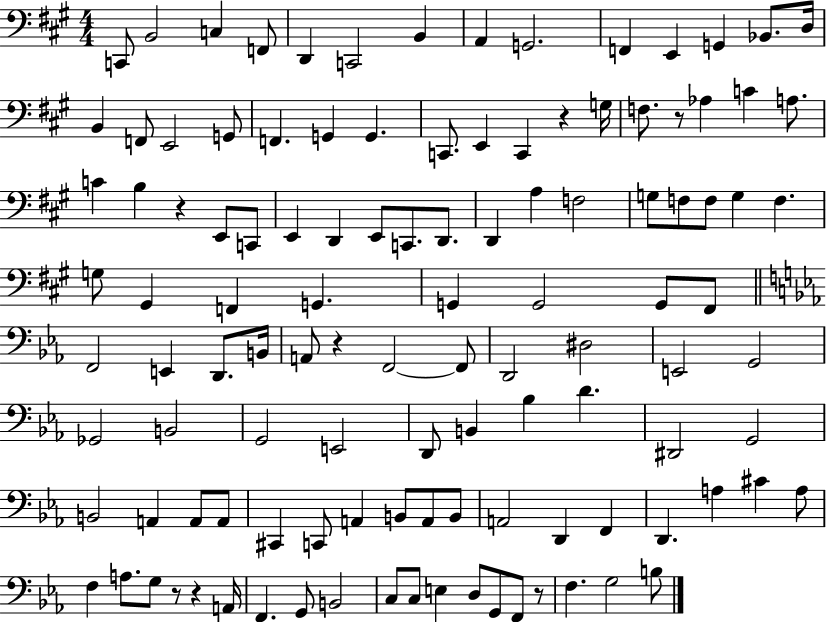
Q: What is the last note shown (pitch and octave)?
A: B3